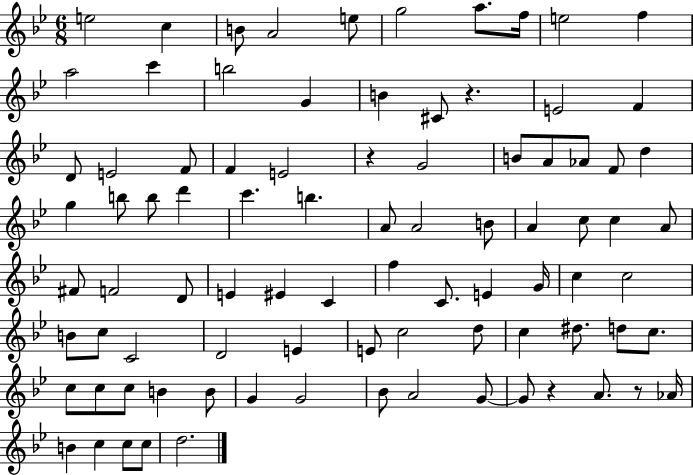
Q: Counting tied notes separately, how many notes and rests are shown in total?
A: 88